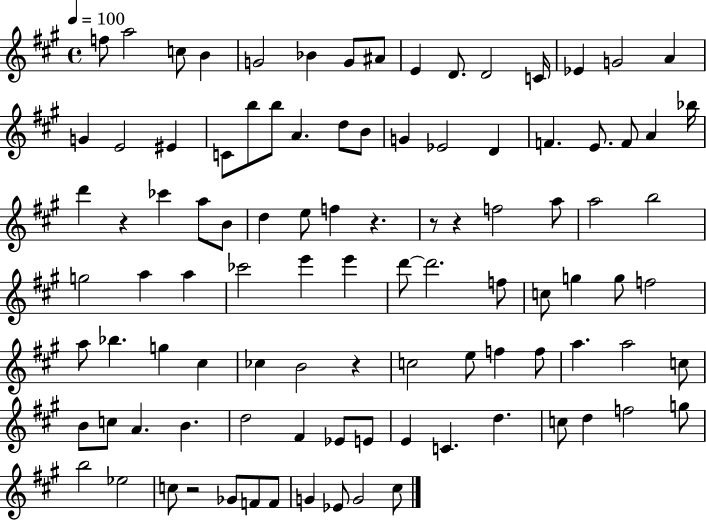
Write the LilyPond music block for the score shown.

{
  \clef treble
  \time 4/4
  \defaultTimeSignature
  \key a \major
  \tempo 4 = 100
  f''8 a''2 c''8 b'4 | g'2 bes'4 g'8 ais'8 | e'4 d'8. d'2 c'16 | ees'4 g'2 a'4 | \break g'4 e'2 eis'4 | c'8 b''8 b''8 a'4. d''8 b'8 | g'4 ees'2 d'4 | f'4. e'8. f'8 a'4 bes''16 | \break d'''4 r4 ces'''4 a''8 b'8 | d''4 e''8 f''4 r4. | r8 r4 f''2 a''8 | a''2 b''2 | \break g''2 a''4 a''4 | ces'''2 e'''4 e'''4 | d'''8~ d'''2. f''8 | c''8 g''4 g''8 f''2 | \break a''8 bes''4. g''4 cis''4 | ces''4 b'2 r4 | c''2 e''8 f''4 f''8 | a''4. a''2 c''8 | \break b'8 c''8 a'4. b'4. | d''2 fis'4 ees'8 e'8 | e'4 c'4. d''4. | c''8 d''4 f''2 g''8 | \break b''2 ees''2 | c''8 r2 ges'8 f'8 f'8 | g'4 ees'8 g'2 cis''8 | \bar "|."
}